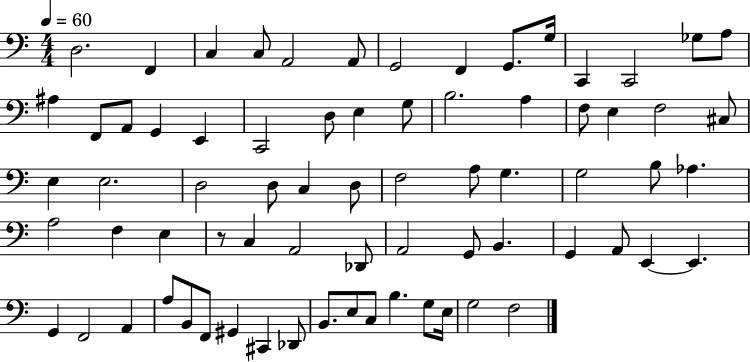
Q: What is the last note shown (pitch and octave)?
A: F3